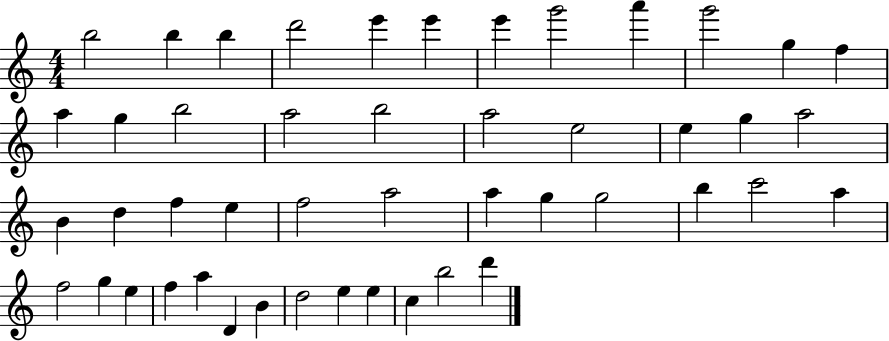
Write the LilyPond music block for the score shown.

{
  \clef treble
  \numericTimeSignature
  \time 4/4
  \key c \major
  b''2 b''4 b''4 | d'''2 e'''4 e'''4 | e'''4 g'''2 a'''4 | g'''2 g''4 f''4 | \break a''4 g''4 b''2 | a''2 b''2 | a''2 e''2 | e''4 g''4 a''2 | \break b'4 d''4 f''4 e''4 | f''2 a''2 | a''4 g''4 g''2 | b''4 c'''2 a''4 | \break f''2 g''4 e''4 | f''4 a''4 d'4 b'4 | d''2 e''4 e''4 | c''4 b''2 d'''4 | \break \bar "|."
}